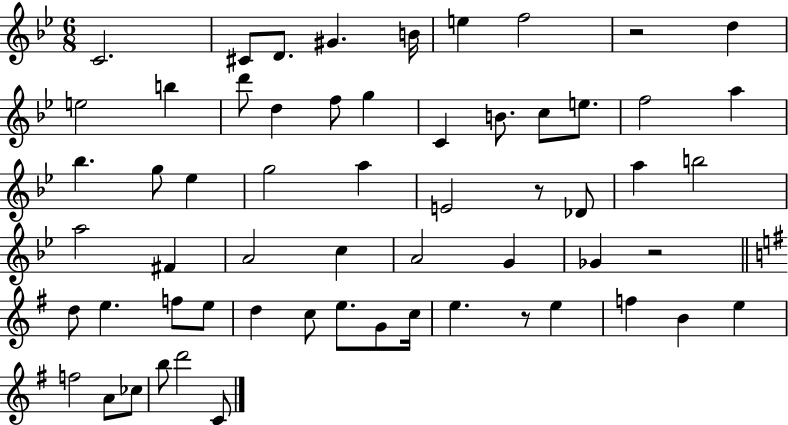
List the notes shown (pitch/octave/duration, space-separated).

C4/h. C#4/e D4/e. G#4/q. B4/s E5/q F5/h R/h D5/q E5/h B5/q D6/e D5/q F5/e G5/q C4/q B4/e. C5/e E5/e. F5/h A5/q Bb5/q. G5/e Eb5/q G5/h A5/q E4/h R/e Db4/e A5/q B5/h A5/h F#4/q A4/h C5/q A4/h G4/q Gb4/q R/h D5/e E5/q. F5/e E5/e D5/q C5/e E5/e. G4/e C5/s E5/q. R/e E5/q F5/q B4/q E5/q F5/h A4/e Cb5/e B5/e D6/h C4/e